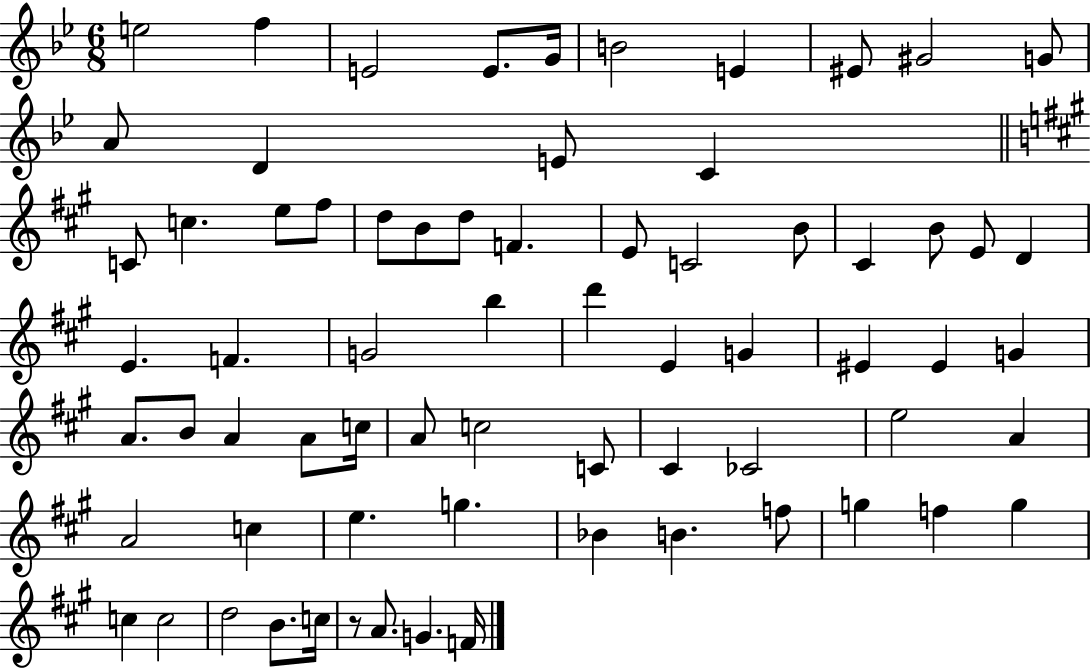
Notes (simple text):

E5/h F5/q E4/h E4/e. G4/s B4/h E4/q E#4/e G#4/h G4/e A4/e D4/q E4/e C4/q C4/e C5/q. E5/e F#5/e D5/e B4/e D5/e F4/q. E4/e C4/h B4/e C#4/q B4/e E4/e D4/q E4/q. F4/q. G4/h B5/q D6/q E4/q G4/q E#4/q E#4/q G4/q A4/e. B4/e A4/q A4/e C5/s A4/e C5/h C4/e C#4/q Cb4/h E5/h A4/q A4/h C5/q E5/q. G5/q. Bb4/q B4/q. F5/e G5/q F5/q G5/q C5/q C5/h D5/h B4/e. C5/s R/e A4/e. G4/q. F4/s